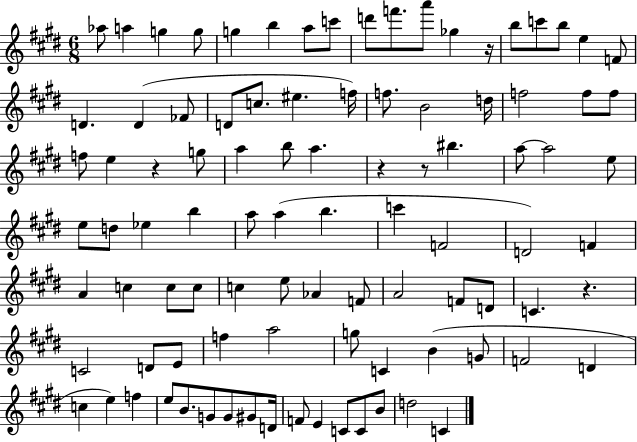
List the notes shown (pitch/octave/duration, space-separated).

Ab5/e A5/q G5/q G5/e G5/q B5/q A5/e C6/e D6/e F6/e. A6/e Gb5/q R/s B5/e C6/e B5/e E5/q F4/e D4/q. D4/q Fb4/e D4/e C5/e. E#5/q. F5/s F5/e. B4/h D5/s F5/h F5/e F5/e F5/e E5/q R/q G5/e A5/q B5/e A5/q. R/q R/e B#5/q. A5/e A5/h E5/e E5/e D5/e Eb5/q B5/q A5/e A5/q B5/q. C6/q F4/h D4/h F4/q A4/q C5/q C5/e C5/e C5/q E5/e Ab4/q F4/e A4/h F4/e D4/e C4/q. R/q. C4/h D4/e E4/e F5/q A5/h G5/e C4/q B4/q G4/e F4/h D4/q C5/q E5/q F5/q E5/e B4/e. G4/e G4/e G#4/e D4/s F4/e E4/q C4/e C4/e B4/e D5/h C4/q